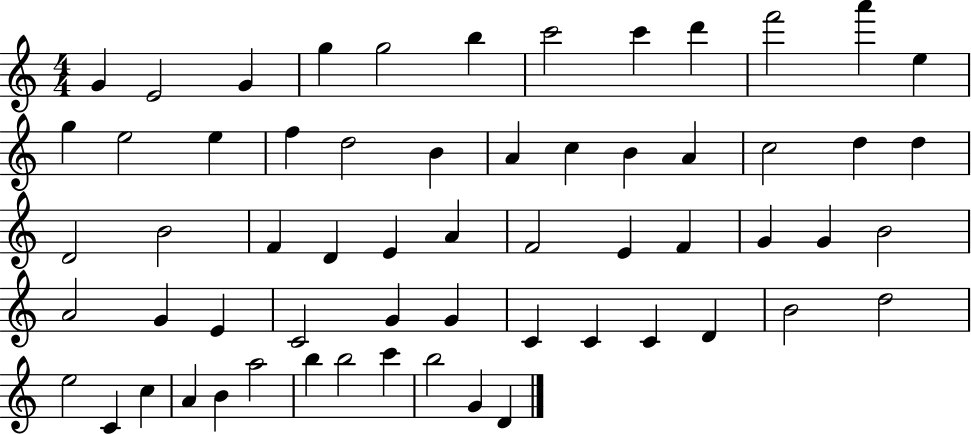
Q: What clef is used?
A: treble